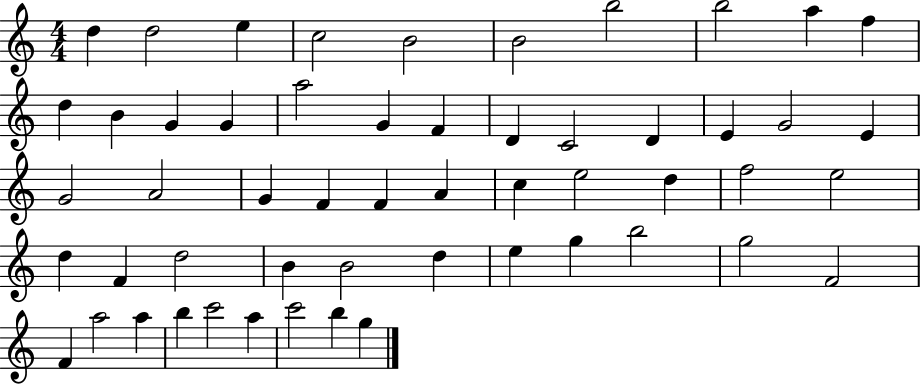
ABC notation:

X:1
T:
M:4/4
L:1/8
K:C
d2 d4 e2 | c4 B4 | B4 b4 | b4 a2 f2 |
d2 B2 G2 G2 | a4 G2 F2 | D2 C4 D2 | E2 G4 E2 |
G4 A4 | G2 F2 F2 A2 | c2 e4 d2 | f4 e4 |
d2 F2 d4 | B2 B4 d2 | e2 g2 b4 | g4 F4 |
F2 a4 a2 | b2 c'4 a2 | c'4 b2 g2 |]